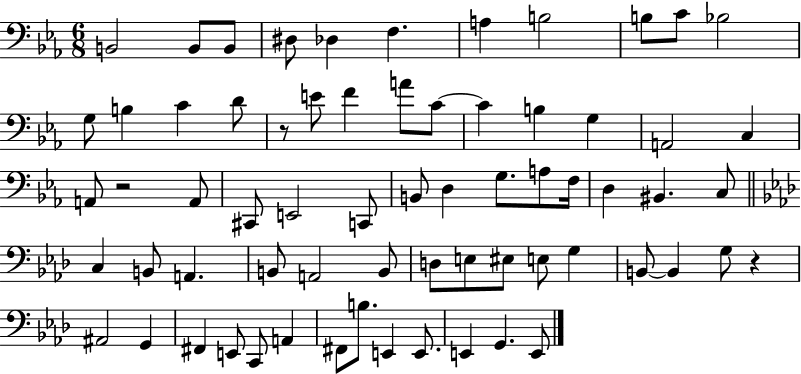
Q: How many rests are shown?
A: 3